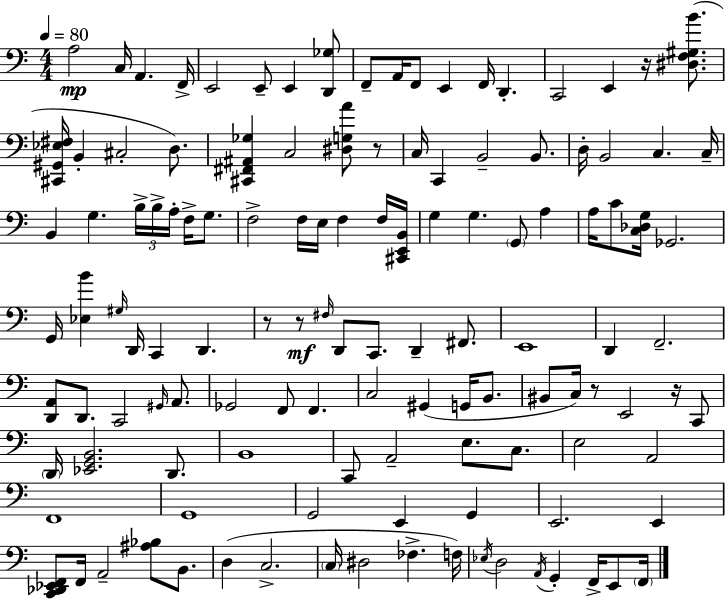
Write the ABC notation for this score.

X:1
T:
M:4/4
L:1/8
Q:1/4=80
K:C clef=bass
!mp!A,4 C,/2 A,,3 !accent!F,,/2 | E,,4 !tenuto!E,, E,,2 [D,,_G,] | !tenuto!F,, A,,/2 F,, E,,2 F,,/2 .D,,3 | C,,4 E,,2 z/2 ([^D,F,^G,B]3/2 |
[^C,,^G,,_E,^F,]/2 .B,,2 .^C,4 D,3/2) | [^C,,^F,,^A,,_G,]2 =C,4 [^D,=G,=A] z | C,/2 C,,2 !tenuto!B,,4 B,,3/2 | .D,/2 B,,4 C,3 !tenuto!C,/2 |
B,,2 G,3 (3!accent!B,/2 !accent!B,/2 .A,/2 !accent!F,/2 G,3/2 | !accent!F,4 F,/2 E,/2 F,2 F,/2 [^C,,E,,B,,]/2 | G,2 G,3 G,, A,2 | A,/2 C [C,_D,G,]/2 _G,,6 |
G,,/2 [_E,B]2 {^G,/2} D,,/2 C,,2 D,,3 | z !mf!z {^F,/2} D,, C,,3/2 !tenuto!D,,2 ^F,,3/2 | E,,8 | D,,2 !tenuto!F,,6 |
[D,,A,,] D,,3/2 C,,4 {^G,,/2} A,,3/2 | _G,,4 F,, F,,3 | C,4 (^G,,2 =G,,/2 B,,3/2 | ^B,, C,/2) z E,,4 z/2 C,, |
D,,/2 [_E,,G,,B,,]6 D,,3/2 | B,,8 | C,, !tenuto!A,,4 E,3/2 C,3/2 | E,4 A,,4 |
F,,8 | G,,8 | G,,4 E,,2 G,,2 | E,,6 E,,2 |
[C,,_D,,_E,,F,,] F,,/2 !tenuto!A,,4 [^A,_B,] =B,,3/2 | (D,2 !accent!C,6 | C,/2 ^D,4 !accent!_F,3 =F,/2) | {/_E,/2} D,4 {/A,,/2} .G,,2 !accent!F,,/2 =E,, F,,/2 |]